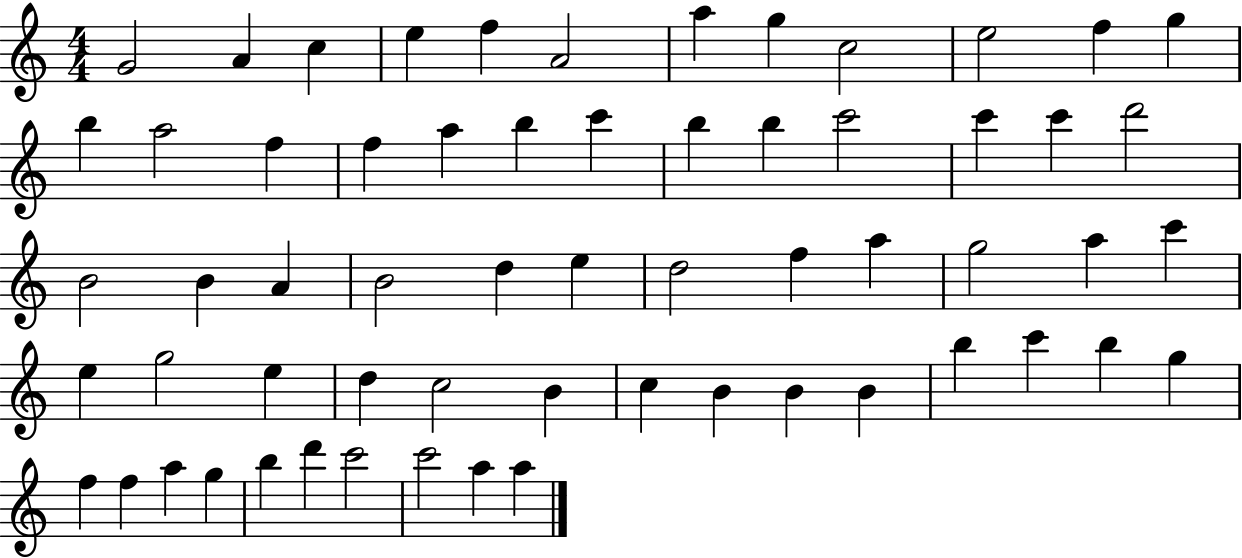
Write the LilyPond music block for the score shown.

{
  \clef treble
  \numericTimeSignature
  \time 4/4
  \key c \major
  g'2 a'4 c''4 | e''4 f''4 a'2 | a''4 g''4 c''2 | e''2 f''4 g''4 | \break b''4 a''2 f''4 | f''4 a''4 b''4 c'''4 | b''4 b''4 c'''2 | c'''4 c'''4 d'''2 | \break b'2 b'4 a'4 | b'2 d''4 e''4 | d''2 f''4 a''4 | g''2 a''4 c'''4 | \break e''4 g''2 e''4 | d''4 c''2 b'4 | c''4 b'4 b'4 b'4 | b''4 c'''4 b''4 g''4 | \break f''4 f''4 a''4 g''4 | b''4 d'''4 c'''2 | c'''2 a''4 a''4 | \bar "|."
}